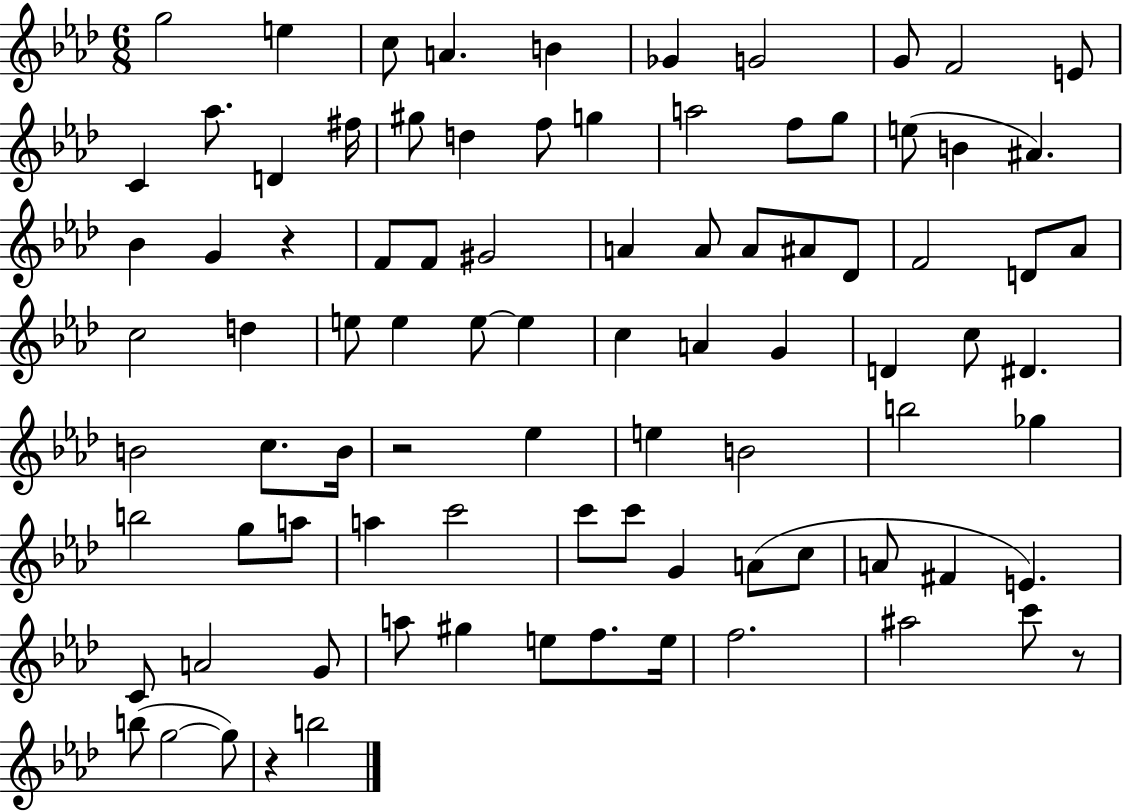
{
  \clef treble
  \numericTimeSignature
  \time 6/8
  \key aes \major
  g''2 e''4 | c''8 a'4. b'4 | ges'4 g'2 | g'8 f'2 e'8 | \break c'4 aes''8. d'4 fis''16 | gis''8 d''4 f''8 g''4 | a''2 f''8 g''8 | e''8( b'4 ais'4.) | \break bes'4 g'4 r4 | f'8 f'8 gis'2 | a'4 a'8 a'8 ais'8 des'8 | f'2 d'8 aes'8 | \break c''2 d''4 | e''8 e''4 e''8~ e''4 | c''4 a'4 g'4 | d'4 c''8 dis'4. | \break b'2 c''8. b'16 | r2 ees''4 | e''4 b'2 | b''2 ges''4 | \break b''2 g''8 a''8 | a''4 c'''2 | c'''8 c'''8 g'4 a'8( c''8 | a'8 fis'4 e'4.) | \break c'8 a'2 g'8 | a''8 gis''4 e''8 f''8. e''16 | f''2. | ais''2 c'''8 r8 | \break b''8( g''2~ g''8) | r4 b''2 | \bar "|."
}